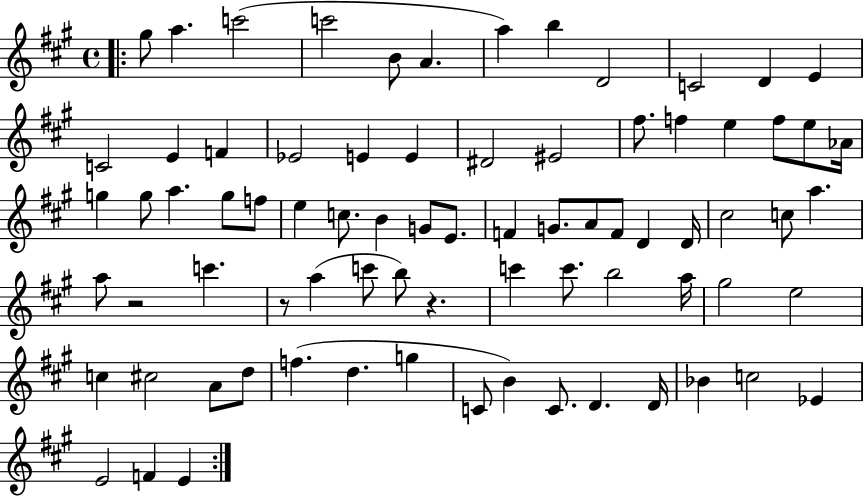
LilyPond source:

{
  \clef treble
  \time 4/4
  \defaultTimeSignature
  \key a \major
  \repeat volta 2 { \bar ".|:" gis''8 a''4. c'''2( | c'''2 b'8 a'4. | a''4) b''4 d'2 | c'2 d'4 e'4 | \break c'2 e'4 f'4 | ees'2 e'4 e'4 | dis'2 eis'2 | fis''8. f''4 e''4 f''8 e''8 aes'16 | \break g''4 g''8 a''4. g''8 f''8 | e''4 c''8. b'4 g'8 e'8. | f'4 g'8. a'8 f'8 d'4 d'16 | cis''2 c''8 a''4. | \break a''8 r2 c'''4. | r8 a''4( c'''8 b''8) r4. | c'''4 c'''8. b''2 a''16 | gis''2 e''2 | \break c''4 cis''2 a'8 d''8 | f''4.( d''4. g''4 | c'8 b'4) c'8. d'4. d'16 | bes'4 c''2 ees'4 | \break e'2 f'4 e'4 | }
}